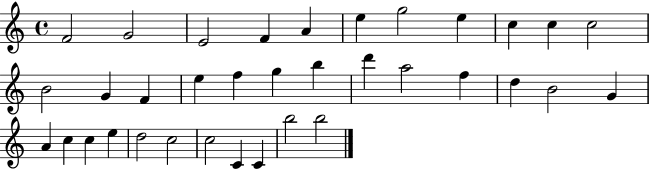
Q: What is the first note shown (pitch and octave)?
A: F4